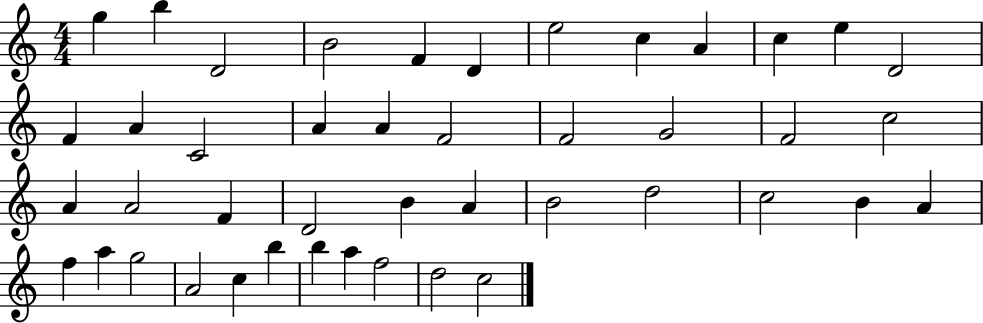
{
  \clef treble
  \numericTimeSignature
  \time 4/4
  \key c \major
  g''4 b''4 d'2 | b'2 f'4 d'4 | e''2 c''4 a'4 | c''4 e''4 d'2 | \break f'4 a'4 c'2 | a'4 a'4 f'2 | f'2 g'2 | f'2 c''2 | \break a'4 a'2 f'4 | d'2 b'4 a'4 | b'2 d''2 | c''2 b'4 a'4 | \break f''4 a''4 g''2 | a'2 c''4 b''4 | b''4 a''4 f''2 | d''2 c''2 | \break \bar "|."
}